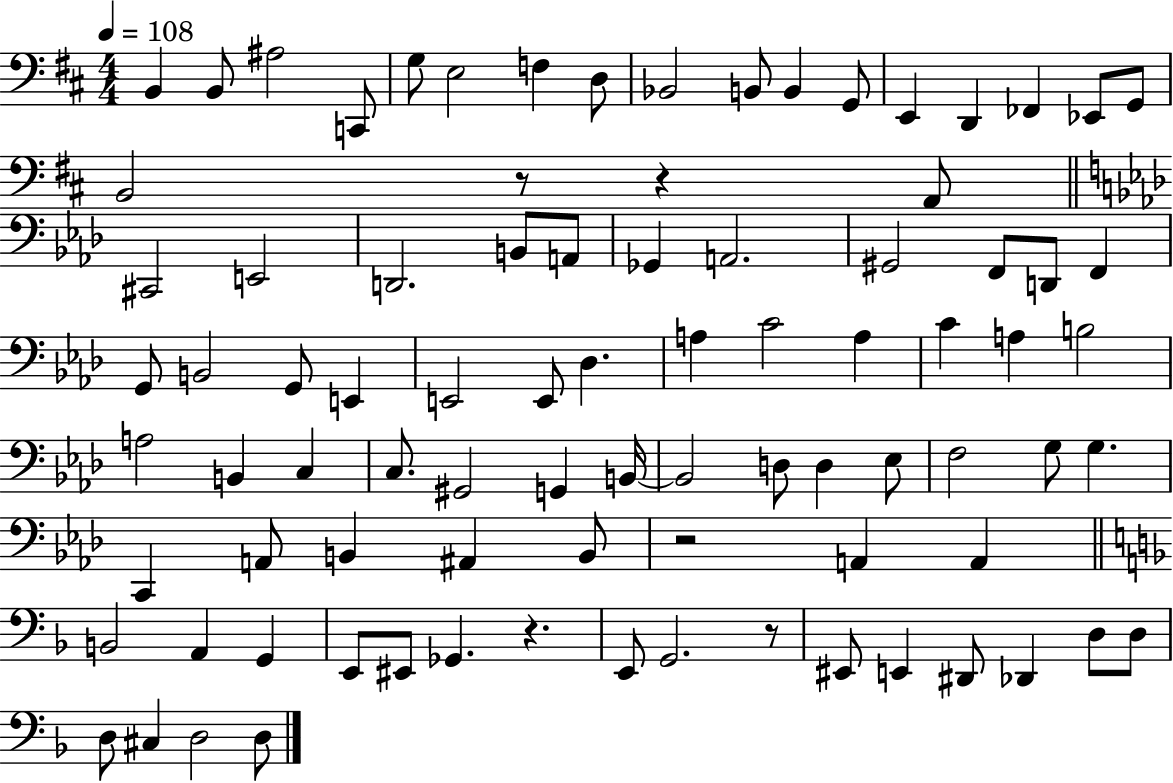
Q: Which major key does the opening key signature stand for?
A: D major